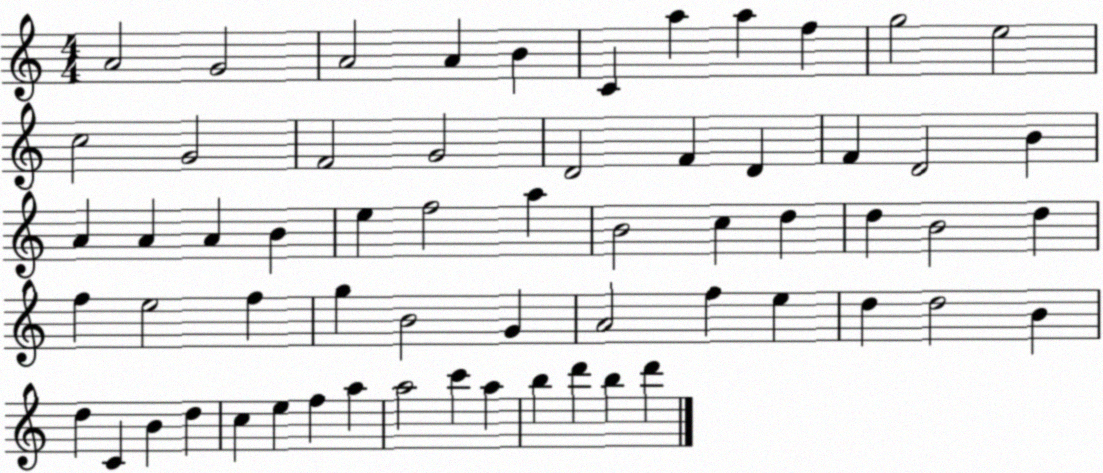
X:1
T:
M:4/4
L:1/8
K:C
A4 G4 | A4 A2 B2 | C2 a2 a2 f2 | g4 e4 |
c4 G4 | F4 G4 | D4 F2 D2 | F2 D4 B2 |
A2 A2 A2 B2 | e2 f4 a2 | B4 c2 d2 | d2 B4 d2 |
f2 e4 f2 | g2 B4 G2 | A4 f2 e2 | d2 d4 B2 |
d2 C2 B2 d2 | c2 e2 f2 a2 | a4 c'2 a2 | b2 d'2 b2 d'2 |]